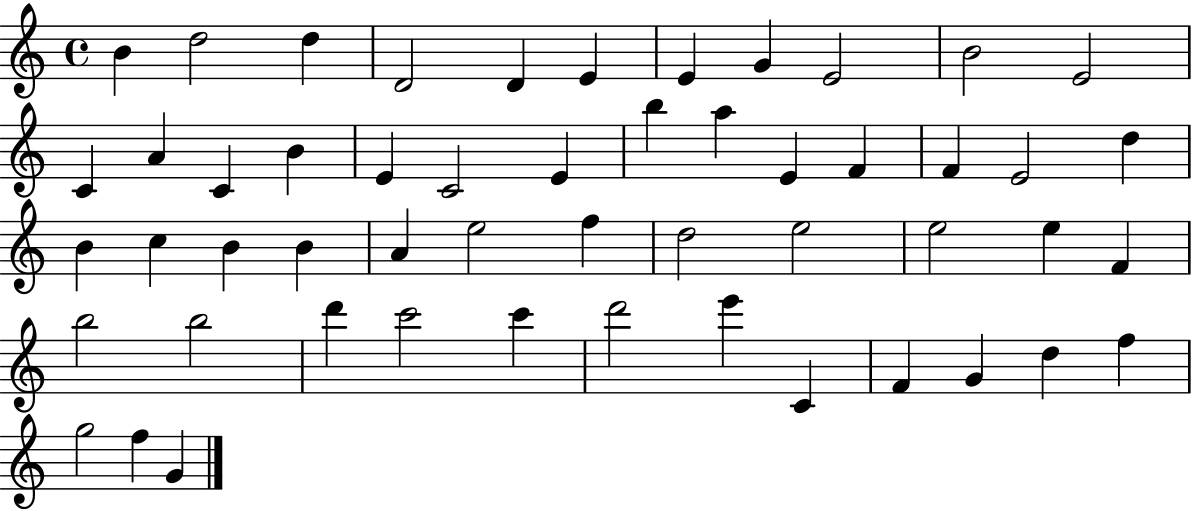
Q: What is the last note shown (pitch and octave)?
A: G4